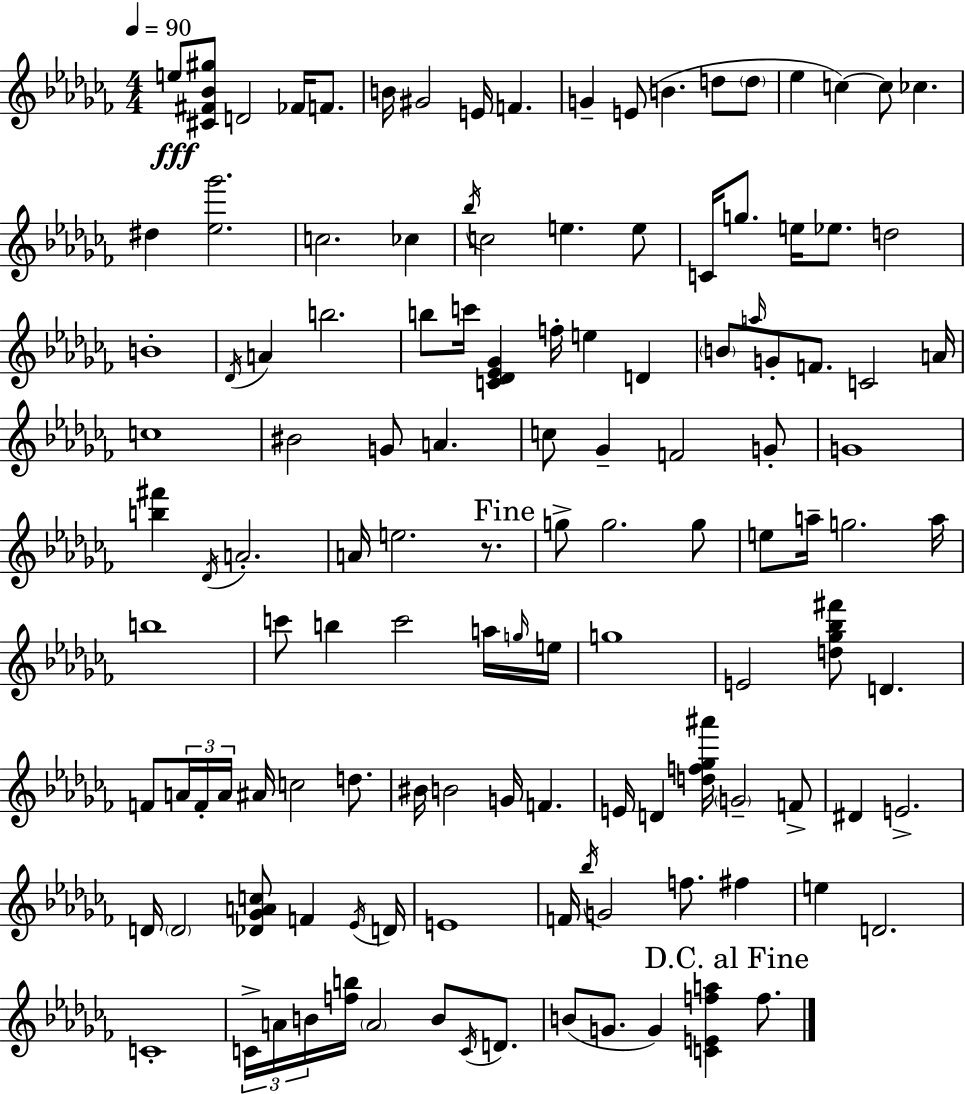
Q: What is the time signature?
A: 4/4